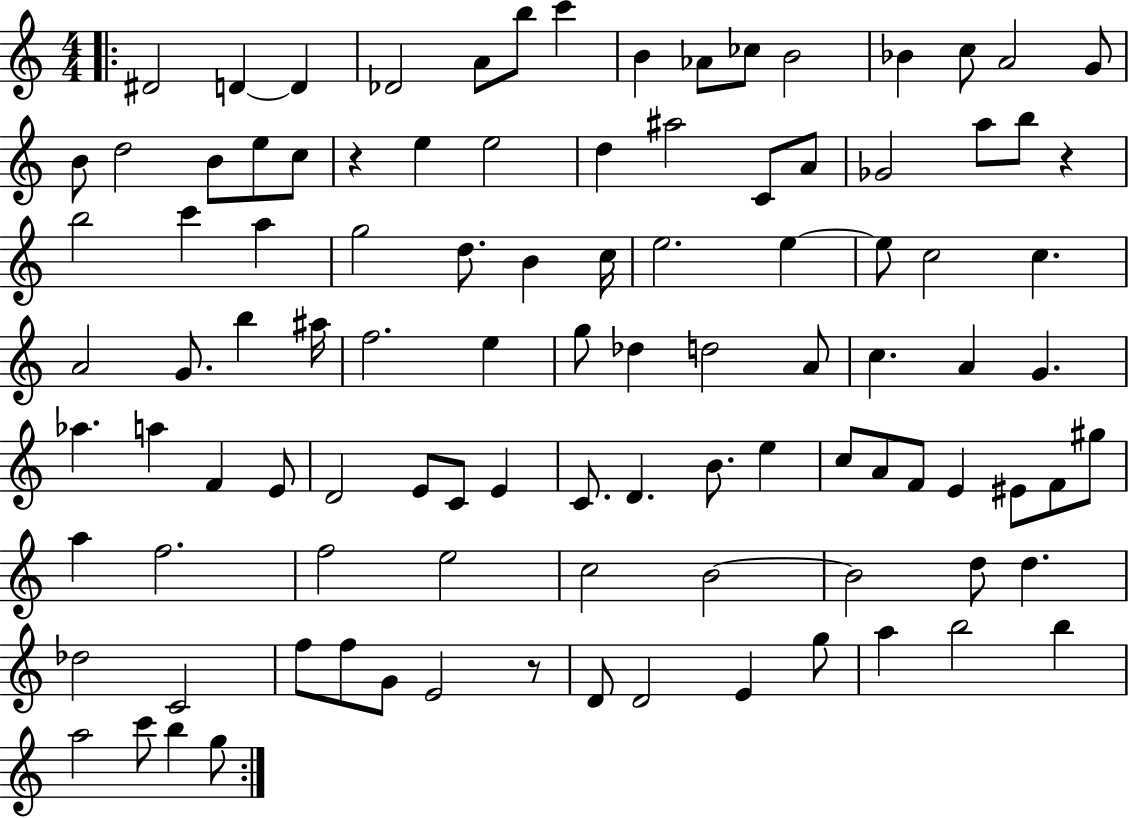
D#4/h D4/q D4/q Db4/h A4/e B5/e C6/q B4/q Ab4/e Cb5/e B4/h Bb4/q C5/e A4/h G4/e B4/e D5/h B4/e E5/e C5/e R/q E5/q E5/h D5/q A#5/h C4/e A4/e Gb4/h A5/e B5/e R/q B5/h C6/q A5/q G5/h D5/e. B4/q C5/s E5/h. E5/q E5/e C5/h C5/q. A4/h G4/e. B5/q A#5/s F5/h. E5/q G5/e Db5/q D5/h A4/e C5/q. A4/q G4/q. Ab5/q. A5/q F4/q E4/e D4/h E4/e C4/e E4/q C4/e. D4/q. B4/e. E5/q C5/e A4/e F4/e E4/q E#4/e F4/e G#5/e A5/q F5/h. F5/h E5/h C5/h B4/h B4/h D5/e D5/q. Db5/h C4/h F5/e F5/e G4/e E4/h R/e D4/e D4/h E4/q G5/e A5/q B5/h B5/q A5/h C6/e B5/q G5/e